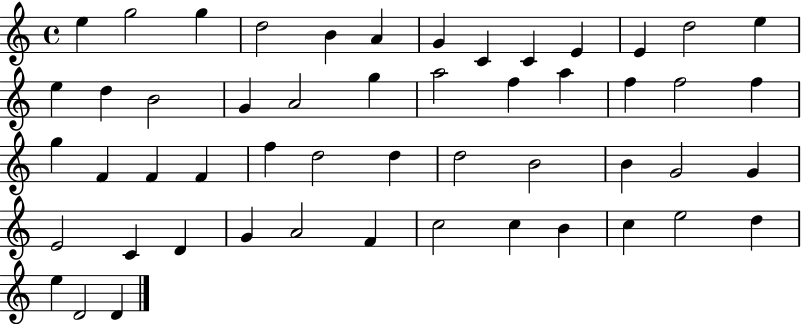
{
  \clef treble
  \time 4/4
  \defaultTimeSignature
  \key c \major
  e''4 g''2 g''4 | d''2 b'4 a'4 | g'4 c'4 c'4 e'4 | e'4 d''2 e''4 | \break e''4 d''4 b'2 | g'4 a'2 g''4 | a''2 f''4 a''4 | f''4 f''2 f''4 | \break g''4 f'4 f'4 f'4 | f''4 d''2 d''4 | d''2 b'2 | b'4 g'2 g'4 | \break e'2 c'4 d'4 | g'4 a'2 f'4 | c''2 c''4 b'4 | c''4 e''2 d''4 | \break e''4 d'2 d'4 | \bar "|."
}